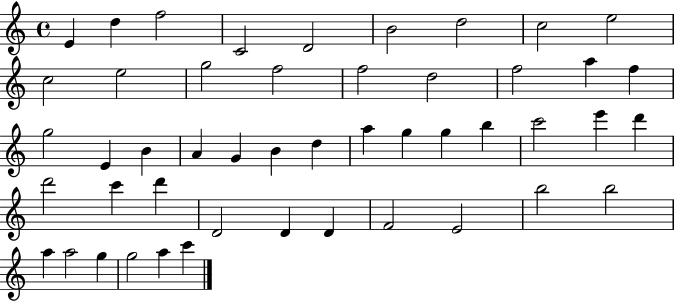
{
  \clef treble
  \time 4/4
  \defaultTimeSignature
  \key c \major
  e'4 d''4 f''2 | c'2 d'2 | b'2 d''2 | c''2 e''2 | \break c''2 e''2 | g''2 f''2 | f''2 d''2 | f''2 a''4 f''4 | \break g''2 e'4 b'4 | a'4 g'4 b'4 d''4 | a''4 g''4 g''4 b''4 | c'''2 e'''4 d'''4 | \break d'''2 c'''4 d'''4 | d'2 d'4 d'4 | f'2 e'2 | b''2 b''2 | \break a''4 a''2 g''4 | g''2 a''4 c'''4 | \bar "|."
}